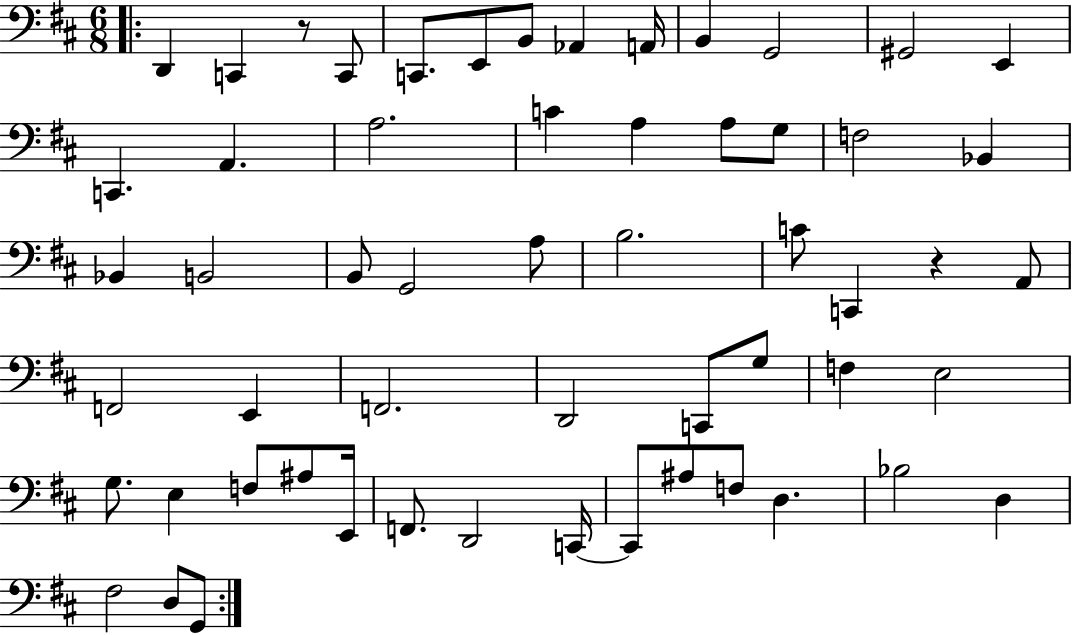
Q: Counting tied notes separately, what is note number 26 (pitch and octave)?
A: A3